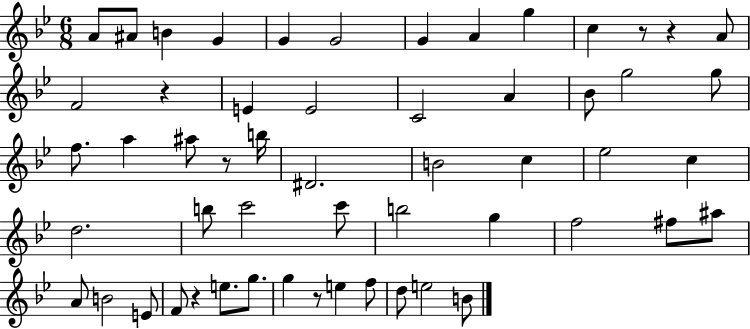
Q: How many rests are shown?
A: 6